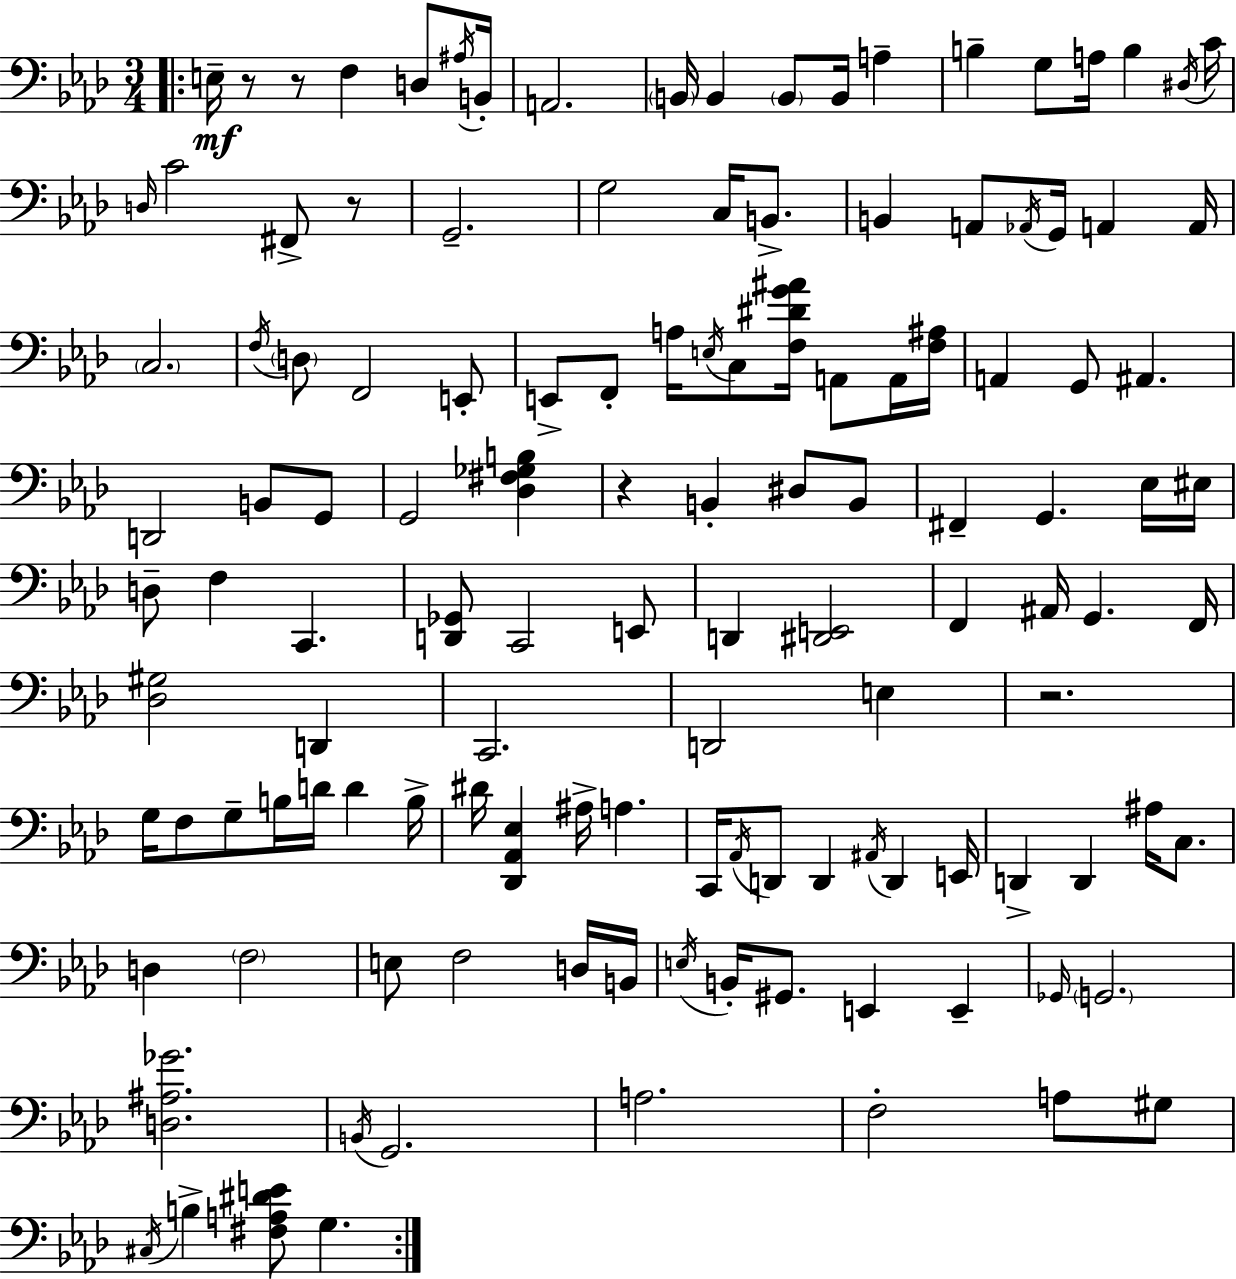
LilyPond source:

{
  \clef bass
  \numericTimeSignature
  \time 3/4
  \key aes \major
  \repeat volta 2 { \bar ".|:" e16--\mf r8 r8 f4 d8 \acciaccatura { ais16 } b,16-. | a,2. | \parenthesize b,16 b,4 \parenthesize b,8 b,16 a4-- | b4-- g8 a16 b4 \acciaccatura { dis16 } c'16 | \break \grace { d16 } c'2 fis,8-> r8 | g,2.-- | g2 c16 b,8.-> | b,4 a,8 \acciaccatura { aes,16 } g,16 a,4 a,16 | \break \parenthesize c2. | \acciaccatura { f16 } \parenthesize d8 f,2 e,8-. | e,8-> f,8-. a16 \acciaccatura { e16 } c8 <f dis' g' ais'>16 a,8 a,16 <f ais>16 | a,4 g,8 ais,4. | \break d,2 b,8 g,8 | g,2 <des fis ges b>4 | r4 b,4-. dis8 b,8 | fis,4-- g,4. ees16 eis16 | \break d8-- f4 c,4. | <d, ges,>8 c,2 e,8 | d,4 <dis, e,>2 | f,4 ais,16 g,4. f,16 | \break <des gis>2 d,4 | c,2. | d,2 e4 | r2. | \break g16 f8 g8-- b16 d'16 d'4 b16-> | dis'16 <des, aes, ees>4 ais16-> a4. | c,16 \acciaccatura { aes,16 } d,8 d,4 \acciaccatura { ais,16 } d,4 e,16 | d,4-> d,4 ais16 c8. | \break d4 \parenthesize f2 | e8 f2 d16 b,16 | \acciaccatura { e16 } b,16-. gis,8. e,4 e,4-- | \grace { ges,16 } \parenthesize g,2. | \break <d ais ges'>2. | \acciaccatura { b,16 } g,2. | a2. | f2-. a8 gis8 | \break \acciaccatura { cis16 } b4-> <fis a dis' e'>8 g4. | }
}